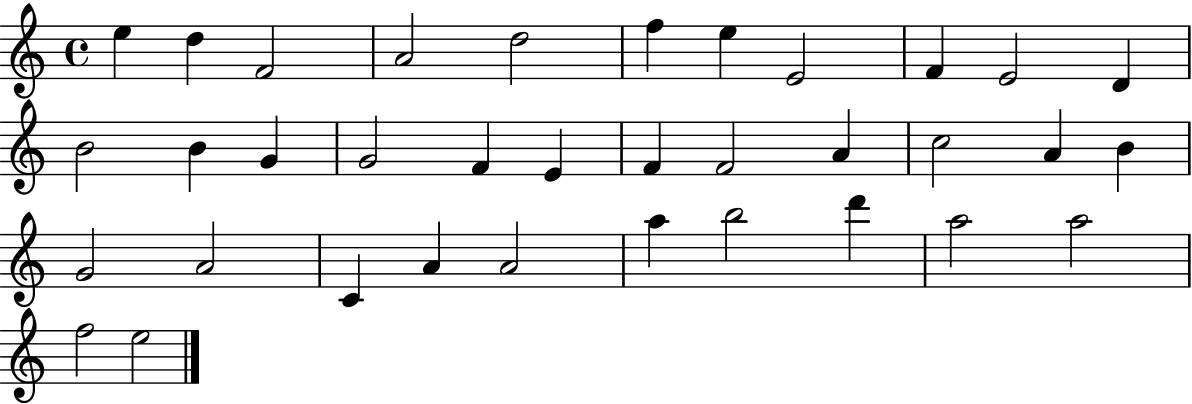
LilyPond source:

{
  \clef treble
  \time 4/4
  \defaultTimeSignature
  \key c \major
  e''4 d''4 f'2 | a'2 d''2 | f''4 e''4 e'2 | f'4 e'2 d'4 | \break b'2 b'4 g'4 | g'2 f'4 e'4 | f'4 f'2 a'4 | c''2 a'4 b'4 | \break g'2 a'2 | c'4 a'4 a'2 | a''4 b''2 d'''4 | a''2 a''2 | \break f''2 e''2 | \bar "|."
}